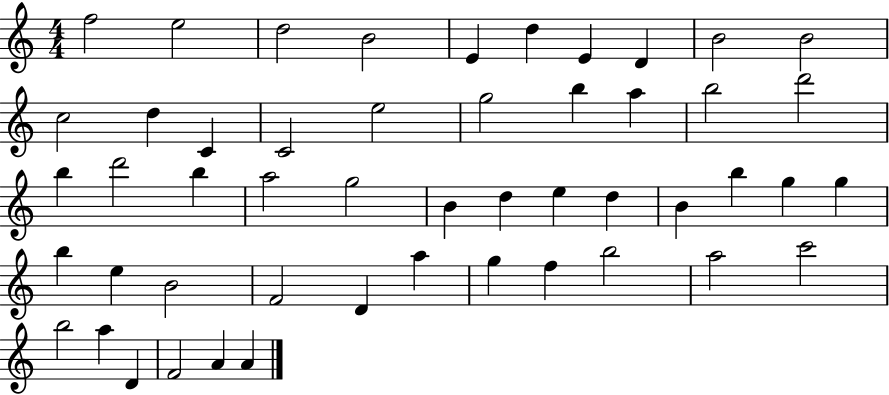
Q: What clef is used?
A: treble